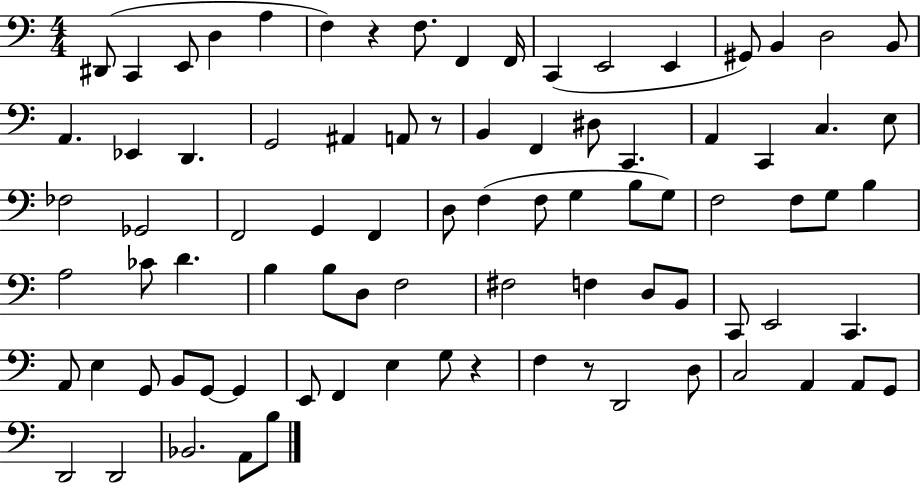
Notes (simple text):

D#2/e C2/q E2/e D3/q A3/q F3/q R/q F3/e. F2/q F2/s C2/q E2/h E2/q G#2/e B2/q D3/h B2/e A2/q. Eb2/q D2/q. G2/h A#2/q A2/e R/e B2/q F2/q D#3/e C2/q. A2/q C2/q C3/q. E3/e Fb3/h Gb2/h F2/h G2/q F2/q D3/e F3/q F3/e G3/q B3/e G3/e F3/h F3/e G3/e B3/q A3/h Cb4/e D4/q. B3/q B3/e D3/e F3/h F#3/h F3/q D3/e B2/e C2/e E2/h C2/q. A2/e E3/q G2/e B2/e G2/e G2/q E2/e F2/q E3/q G3/e R/q F3/q R/e D2/h D3/e C3/h A2/q A2/e G2/e D2/h D2/h Bb2/h. A2/e B3/e